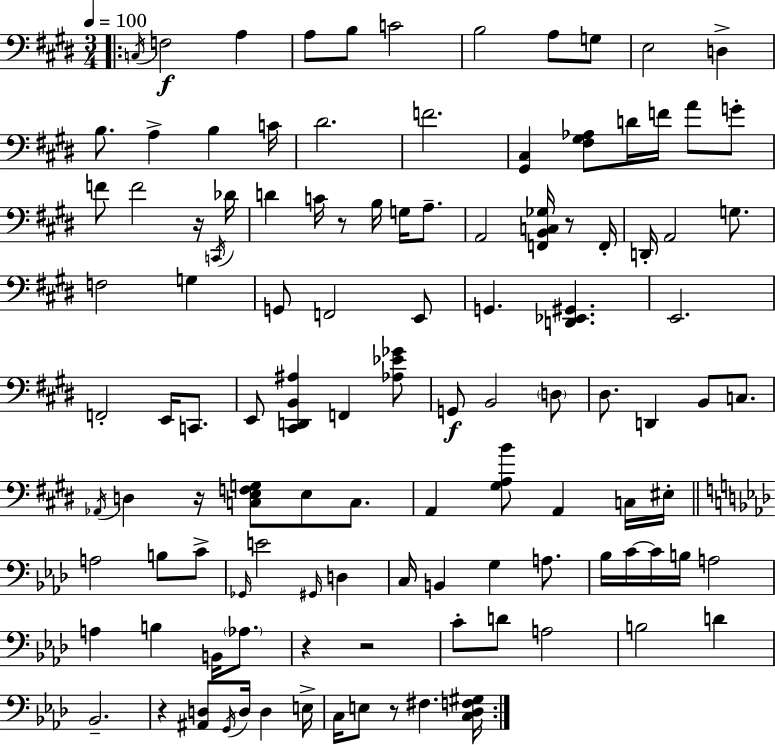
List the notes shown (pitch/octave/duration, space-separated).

{C3/s} F3/h A3/q A3/e B3/e C4/h B3/h A3/e G3/e E3/h D3/q B3/e. A3/q B3/q C4/s D#4/h. F4/h. [G#2,C#3]/q [F#3,G#3,Ab3]/e D4/s F4/s A4/e G4/e F4/e F4/h R/s {C2/s} Db4/s D4/q C4/s R/e B3/s G3/s A3/e. A2/h [F2,B2,C3,Gb3]/s R/e F2/s D2/s A2/h G3/e. F3/h G3/q G2/e F2/h E2/e G2/q. [D2,Eb2,G#2]/q. E2/h. F2/h E2/s C2/e. E2/e [C#2,D2,B2,A#3]/q F2/q [Ab3,Eb4,Gb4]/e G2/e B2/h D3/e D#3/e. D2/q B2/e C3/e. {Ab2/s} D3/q R/s [C3,E3,F3,G3]/e E3/e C3/e. A2/q [G#3,A3,B4]/e A2/q C3/s E#3/s A3/h B3/e C4/e {Gb2/s} E4/h {G#2/s} D3/q C3/s B2/q G3/q A3/e. Bb3/s C4/s C4/s B3/s A3/h A3/q B3/q B2/s Ab3/e. R/q R/h C4/e D4/e A3/h B3/h D4/q Bb2/h. R/q [A#2,D3]/e {G2/s} D3/s D3/q E3/s C3/s E3/e R/e F#3/q. [C3,Db3,F3,G#3]/s